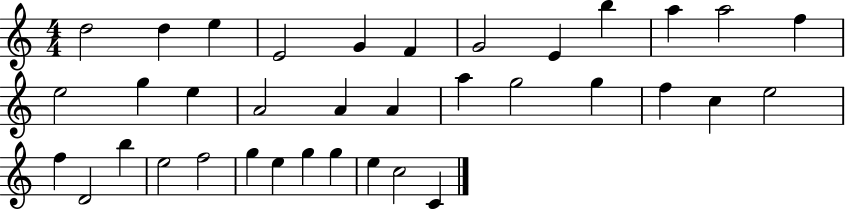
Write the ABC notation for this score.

X:1
T:
M:4/4
L:1/8
K:C
d4 d2 e2 | E4 G2 F2 | G4 E2 b2 | a2 a4 f2 |
e4 g2 e2 | A4 A2 A2 | a2 g4 g2 | f2 c2 e4 |
f2 D4 b2 | e4 f4 | g2 e2 g2 g2 | e2 c4 C2 |]